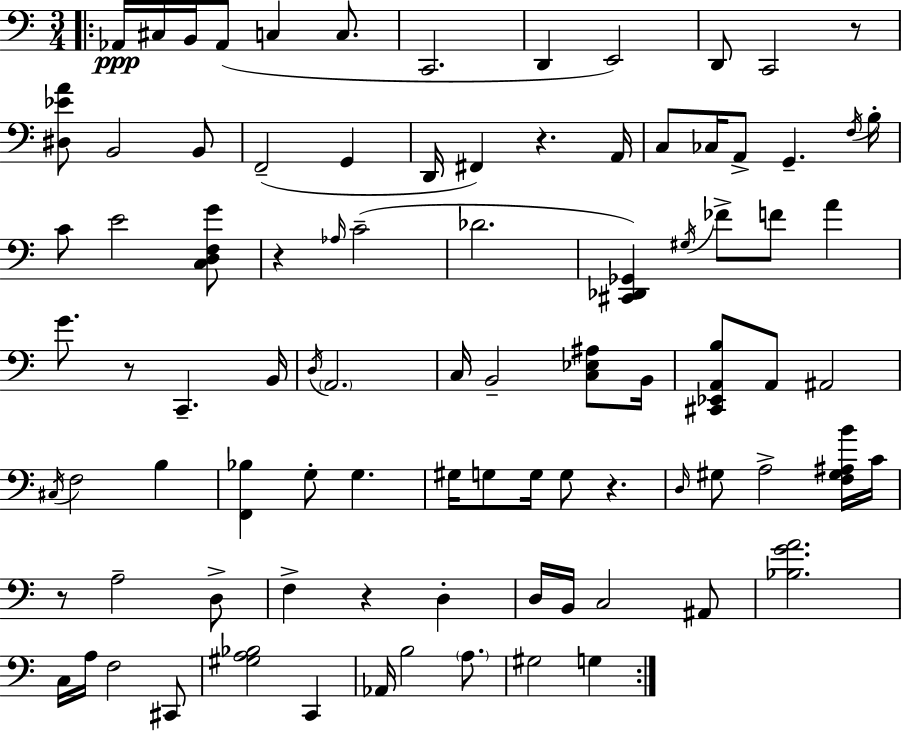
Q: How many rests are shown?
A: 7